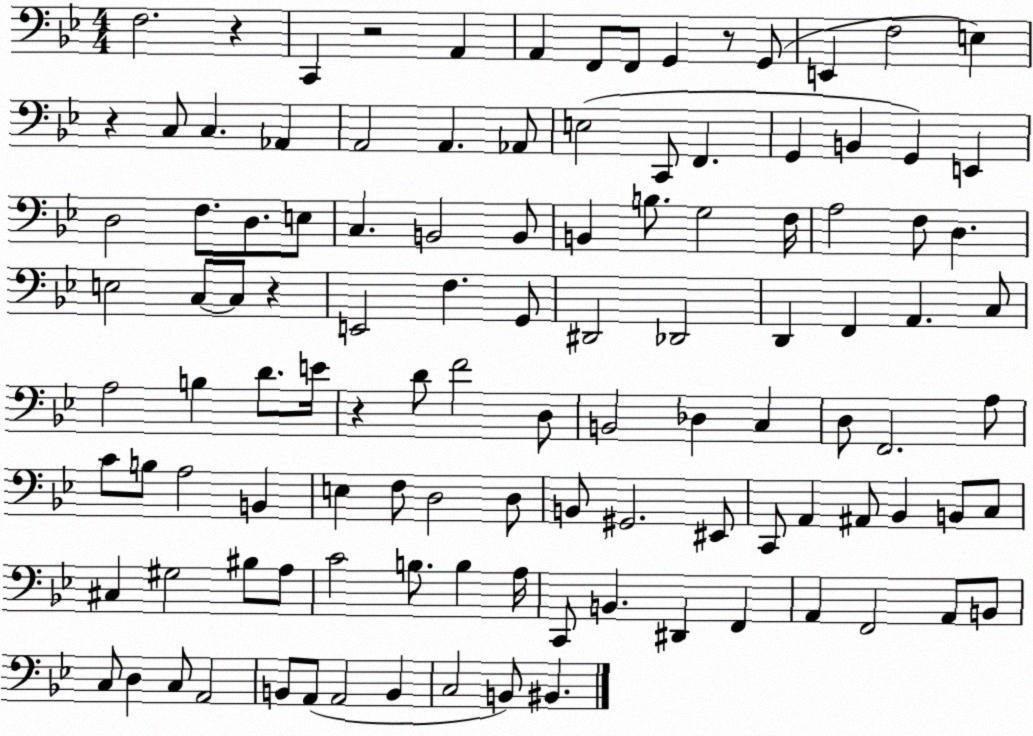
X:1
T:
M:4/4
L:1/8
K:Bb clef=bass
F,6 z2 | C,,2 z4 A,,2 | A,,2 F,, F,, G,,2 z (G,, | =E,,2 F,4 =E,2) |
z2 C, C,3 _A,,2 | A,,4 A,,3 _A,, | (=E,4 C,, F,,3 | G,,2 =B,,2 G,,2) =E,,2 |
D,4 F,3/2 D,3/2 =E, | C,3 =B,,4 =B,, | =B,,2 =B,3/2 G,4 F,/2 | A,4 F, D,3 |
=E,4 C,- C, z2 | =E,,4 F,3 G,, | ^D,,4 _D,,4 | D,,2 F,,2 A,,3 C, |
A,4 =B,2 D3/2 =E/2 | z2 D F4 D, | =B,,4 _D,2 C,2 | D, F,,6 A, |
C =B, A,4 =B,,2 | =E,2 F, D,4 D, | =B,, ^G,,6 ^E,, | C,, A,,2 ^A,, B,,2 =B,, C, |
^C,2 ^G,4 ^B, A, | C4 =B,3/2 =B,2 A,/2 | C,, =B,,3 ^D,,2 F,,2 | A,,2 F,,4 A,, =B,, |
C, D,2 C, A,,4 | =B,, (A,, A,,4 =B,,2 | C,4 =B,,) ^B,,3 |]